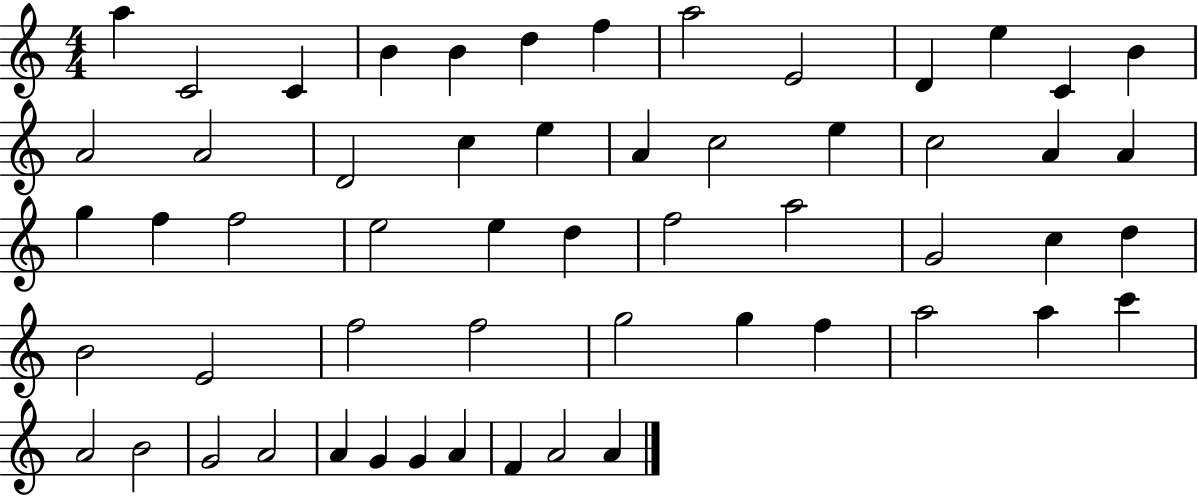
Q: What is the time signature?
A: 4/4